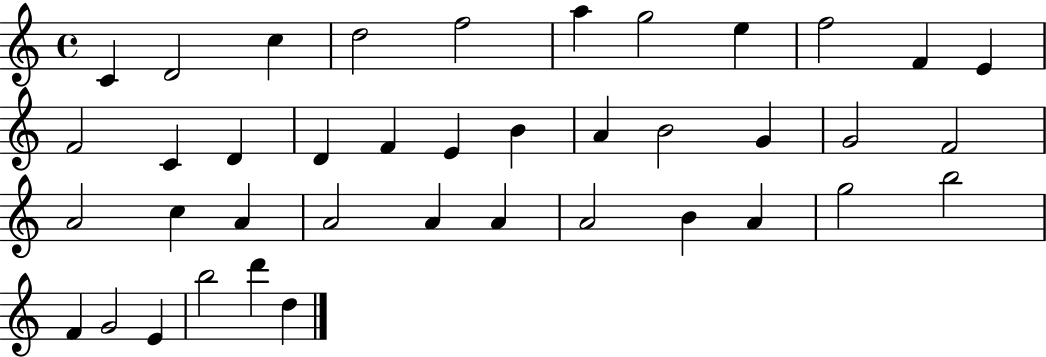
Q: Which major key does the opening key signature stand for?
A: C major